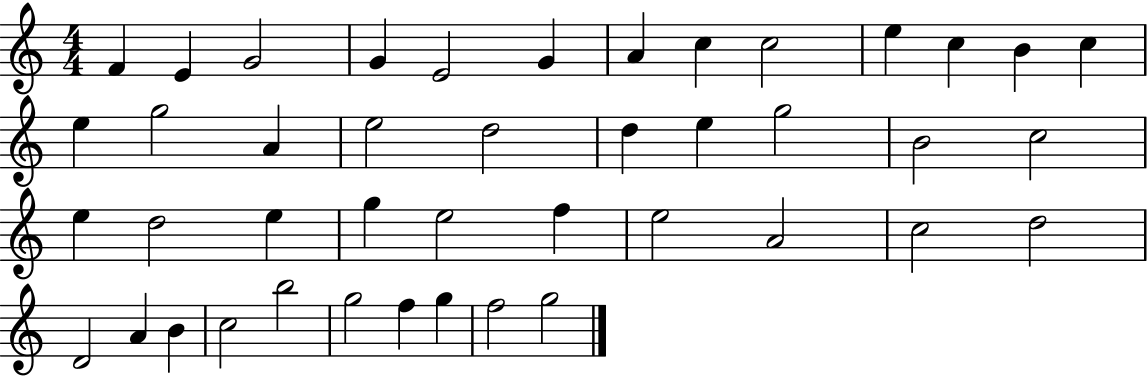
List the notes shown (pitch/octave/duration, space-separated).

F4/q E4/q G4/h G4/q E4/h G4/q A4/q C5/q C5/h E5/q C5/q B4/q C5/q E5/q G5/h A4/q E5/h D5/h D5/q E5/q G5/h B4/h C5/h E5/q D5/h E5/q G5/q E5/h F5/q E5/h A4/h C5/h D5/h D4/h A4/q B4/q C5/h B5/h G5/h F5/q G5/q F5/h G5/h